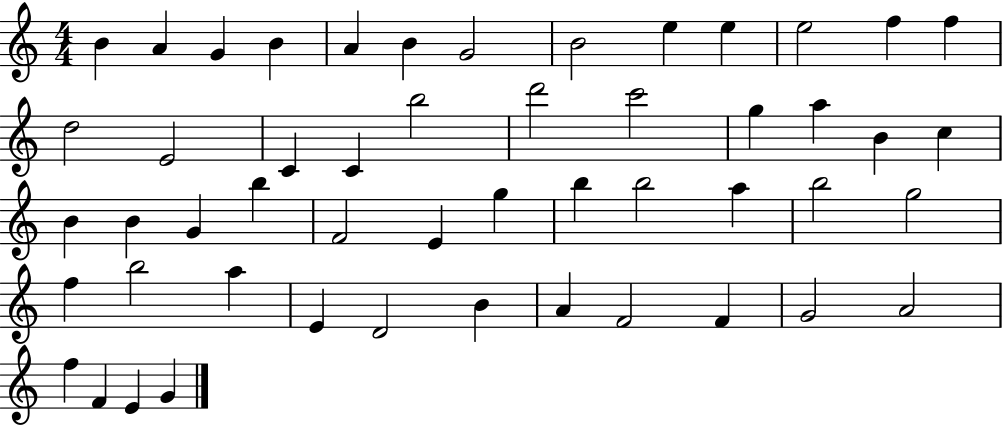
B4/q A4/q G4/q B4/q A4/q B4/q G4/h B4/h E5/q E5/q E5/h F5/q F5/q D5/h E4/h C4/q C4/q B5/h D6/h C6/h G5/q A5/q B4/q C5/q B4/q B4/q G4/q B5/q F4/h E4/q G5/q B5/q B5/h A5/q B5/h G5/h F5/q B5/h A5/q E4/q D4/h B4/q A4/q F4/h F4/q G4/h A4/h F5/q F4/q E4/q G4/q